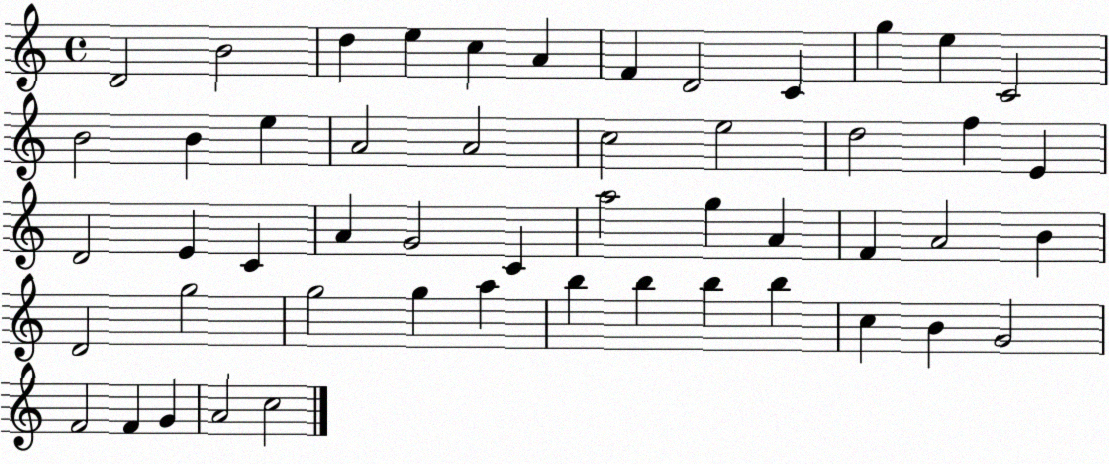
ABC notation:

X:1
T:
M:C
L:1/8
K:C
D4 B4 | d2 e2 c2 A2 | F2 D4 C2 | g2 e2 C4 |
B4 B2 e2 | A4 A4 | c4 e4 | d4 f2 E2 |
D4 E2 C2 | A2 G4 C2 | a4 g2 A2 | F2 A4 B2 |
D4 g4 | g4 g2 a2 | b2 b2 b2 b2 | c2 B2 G4 |
F4 F2 G2 | A4 c4 |]